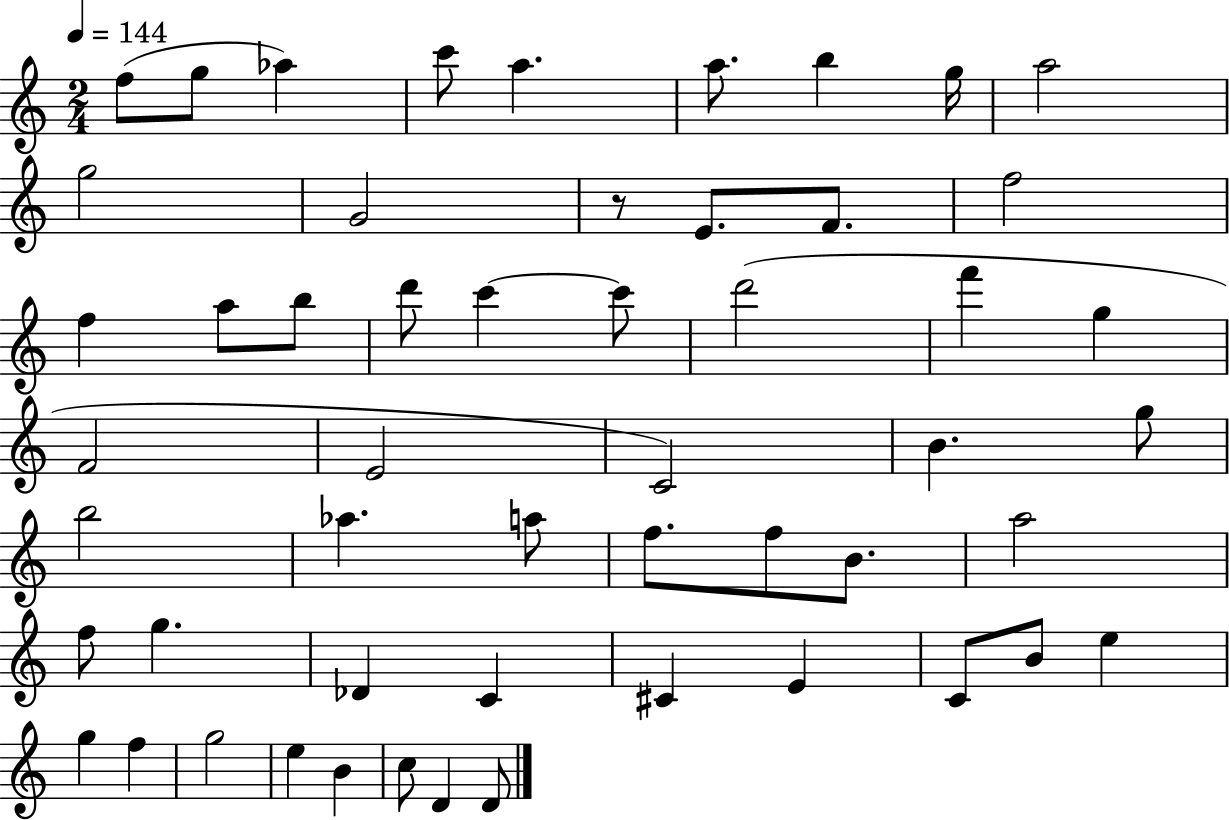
F5/e G5/e Ab5/q C6/e A5/q. A5/e. B5/q G5/s A5/h G5/h G4/h R/e E4/e. F4/e. F5/h F5/q A5/e B5/e D6/e C6/q C6/e D6/h F6/q G5/q F4/h E4/h C4/h B4/q. G5/e B5/h Ab5/q. A5/e F5/e. F5/e B4/e. A5/h F5/e G5/q. Db4/q C4/q C#4/q E4/q C4/e B4/e E5/q G5/q F5/q G5/h E5/q B4/q C5/e D4/q D4/e